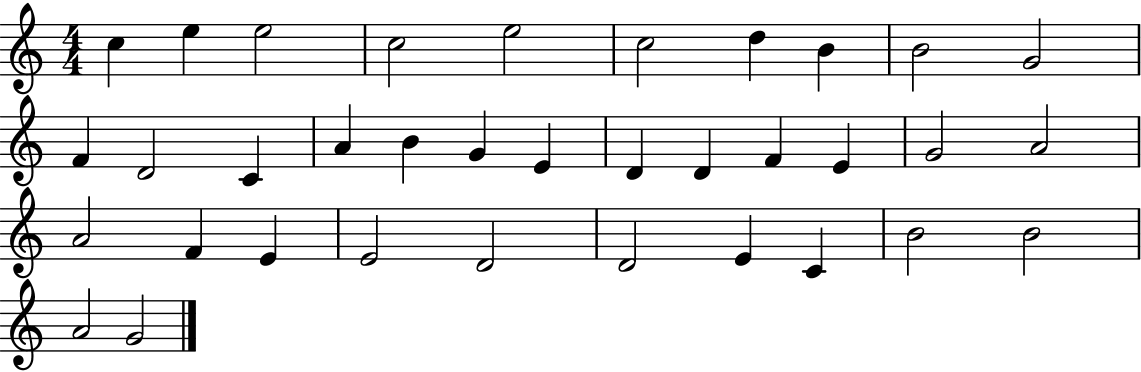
X:1
T:
M:4/4
L:1/8
K:C
c2 e2 e4 | c4 e4 | c4 d2 B2 | B4 G4 |
F2 D4 C2 | A2 B2 G2 E2 | D2 D2 F2 E2 | G4 A4 |
A4 F2 E2 | E4 D4 | D4 E2 C2 | B4 B4 |
A4 G4 |]